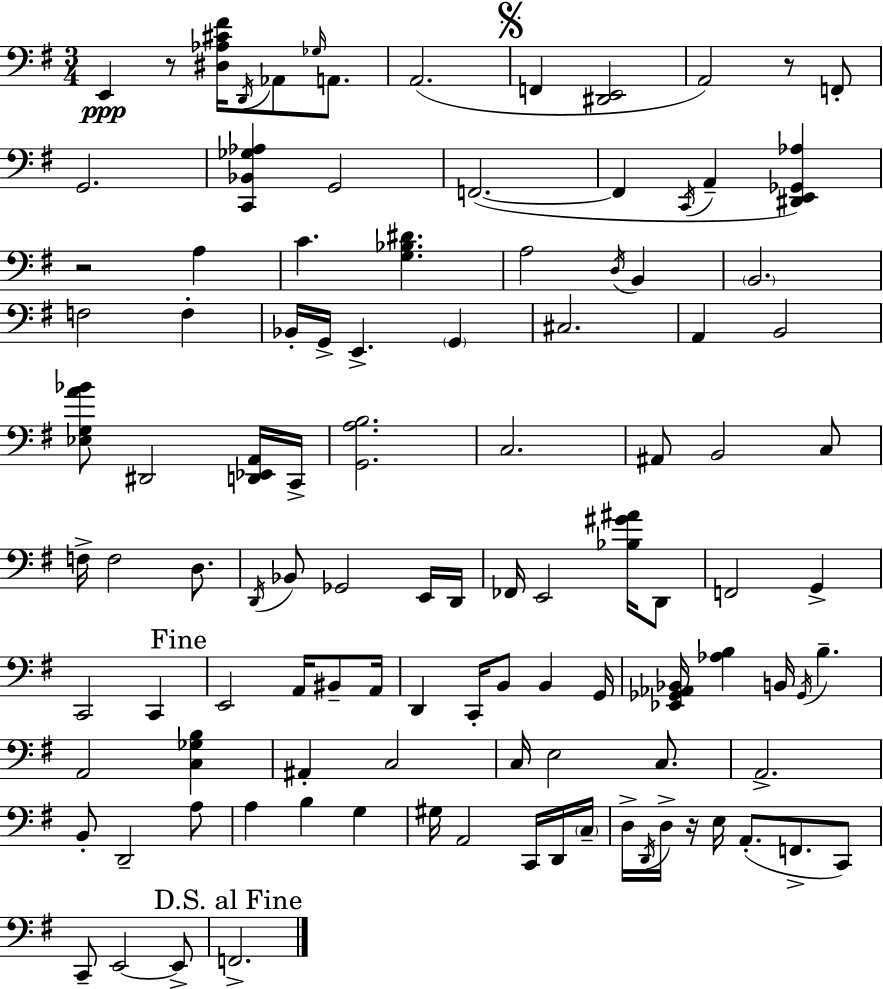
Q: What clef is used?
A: bass